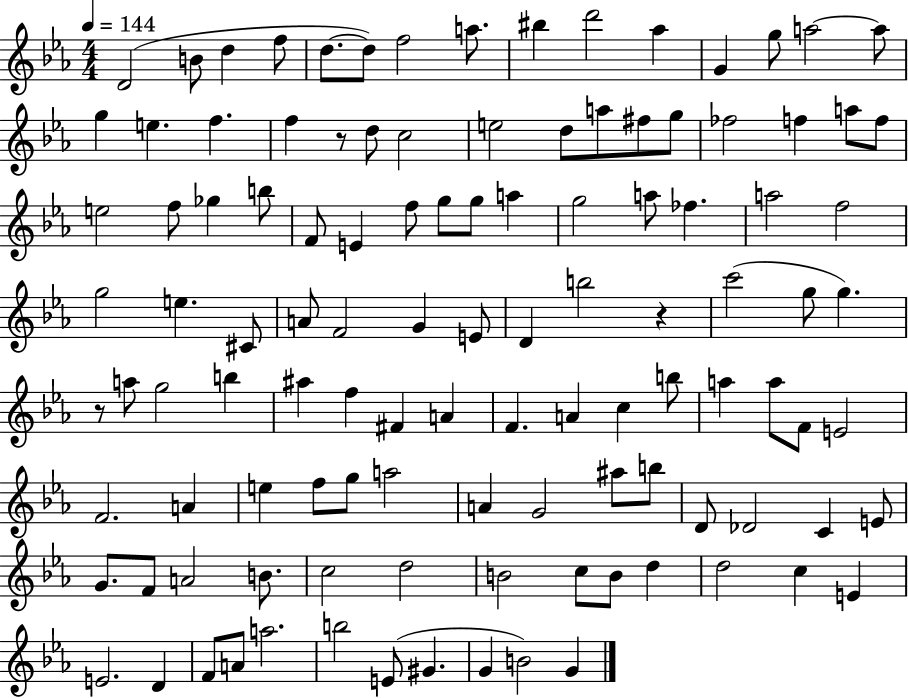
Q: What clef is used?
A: treble